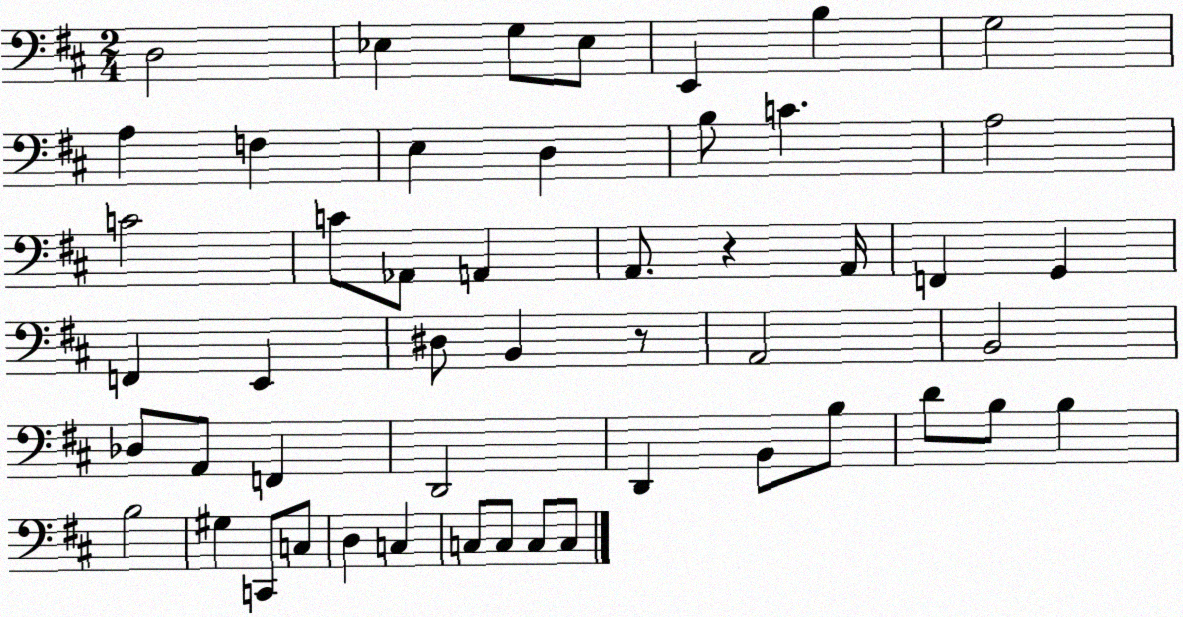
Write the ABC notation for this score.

X:1
T:
M:2/4
L:1/8
K:D clef=bass
D,4 | _E,2 G, _E, | E,,2 B,2 | G,4 |
A,2 =F,2 | E,2 D,2 | B, =C3 | A,4 |
=C4 | =C _A,, =A,,2 | A,,3/2 z2 A,,/2 | =F,,2 G,,2 |
=F,,2 E,,2 | ^D, B,,2 z | A,,4 | B,,4 |
_D, A,, =F,,2 | D,,4 | D,,2 B,, B, | D B, B,2 |
B,4 | ^G,2 =C,, =C, | D,2 =C,2 | =C, =C, =C, =C, |]